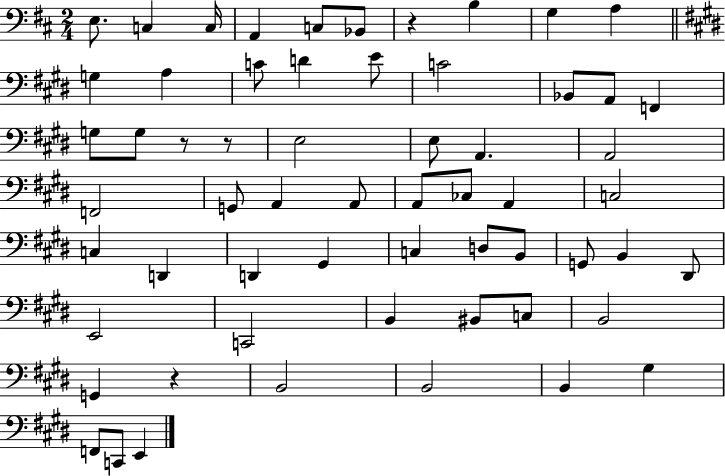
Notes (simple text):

E3/e. C3/q C3/s A2/q C3/e Bb2/e R/q B3/q G3/q A3/q G3/q A3/q C4/e D4/q E4/e C4/h Bb2/e A2/e F2/q G3/e G3/e R/e R/e E3/h E3/e A2/q. A2/h F2/h G2/e A2/q A2/e A2/e Cb3/e A2/q C3/h C3/q D2/q D2/q G#2/q C3/q D3/e B2/e G2/e B2/q D#2/e E2/h C2/h B2/q B#2/e C3/e B2/h G2/q R/q B2/h B2/h B2/q G#3/q F2/e C2/e E2/q